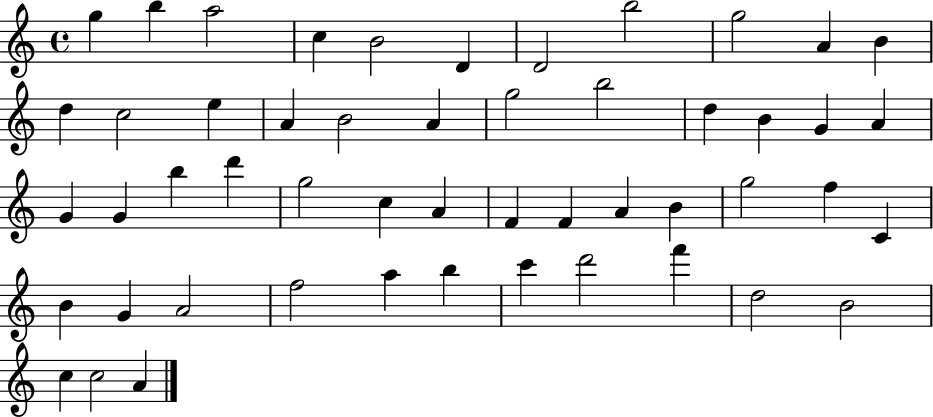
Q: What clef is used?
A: treble